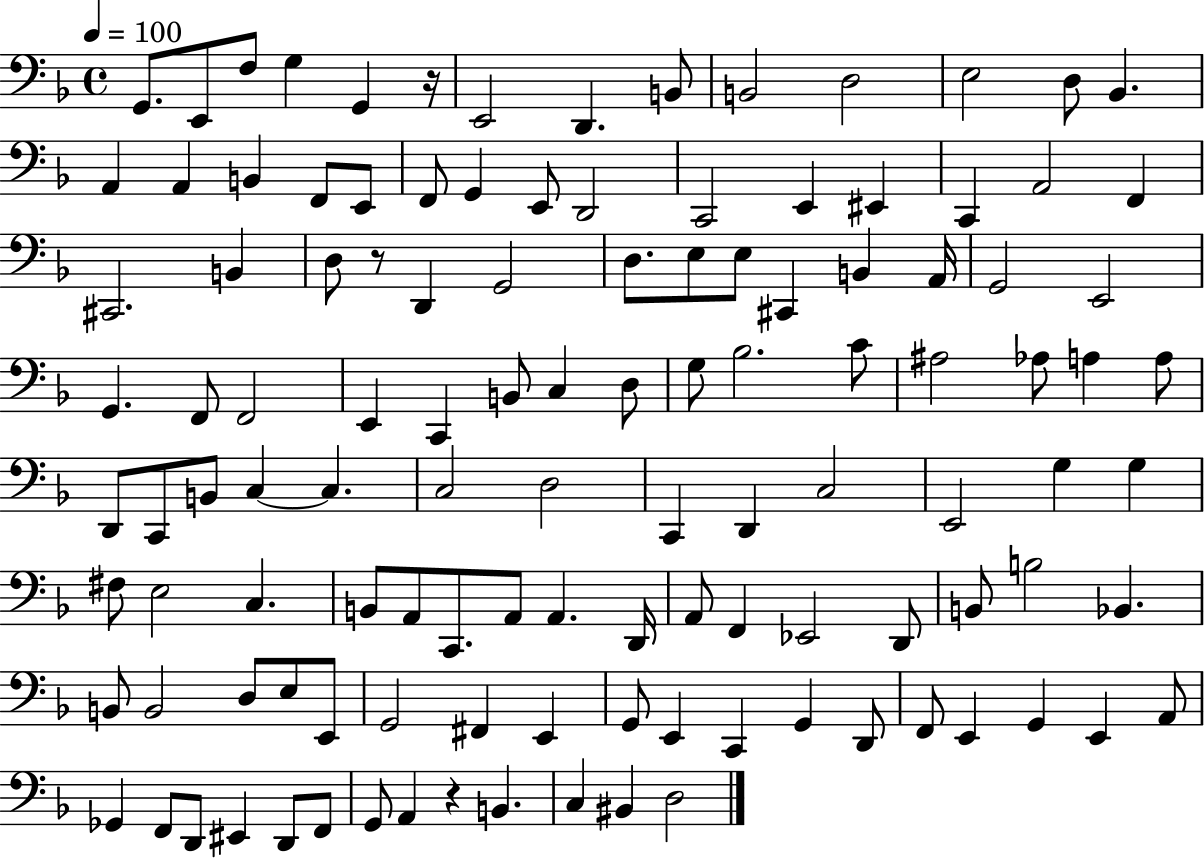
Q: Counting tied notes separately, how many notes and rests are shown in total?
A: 118